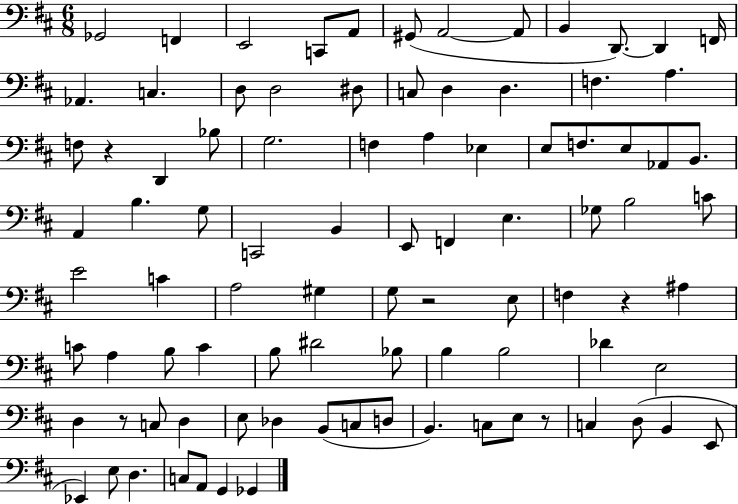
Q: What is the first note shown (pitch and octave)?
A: Gb2